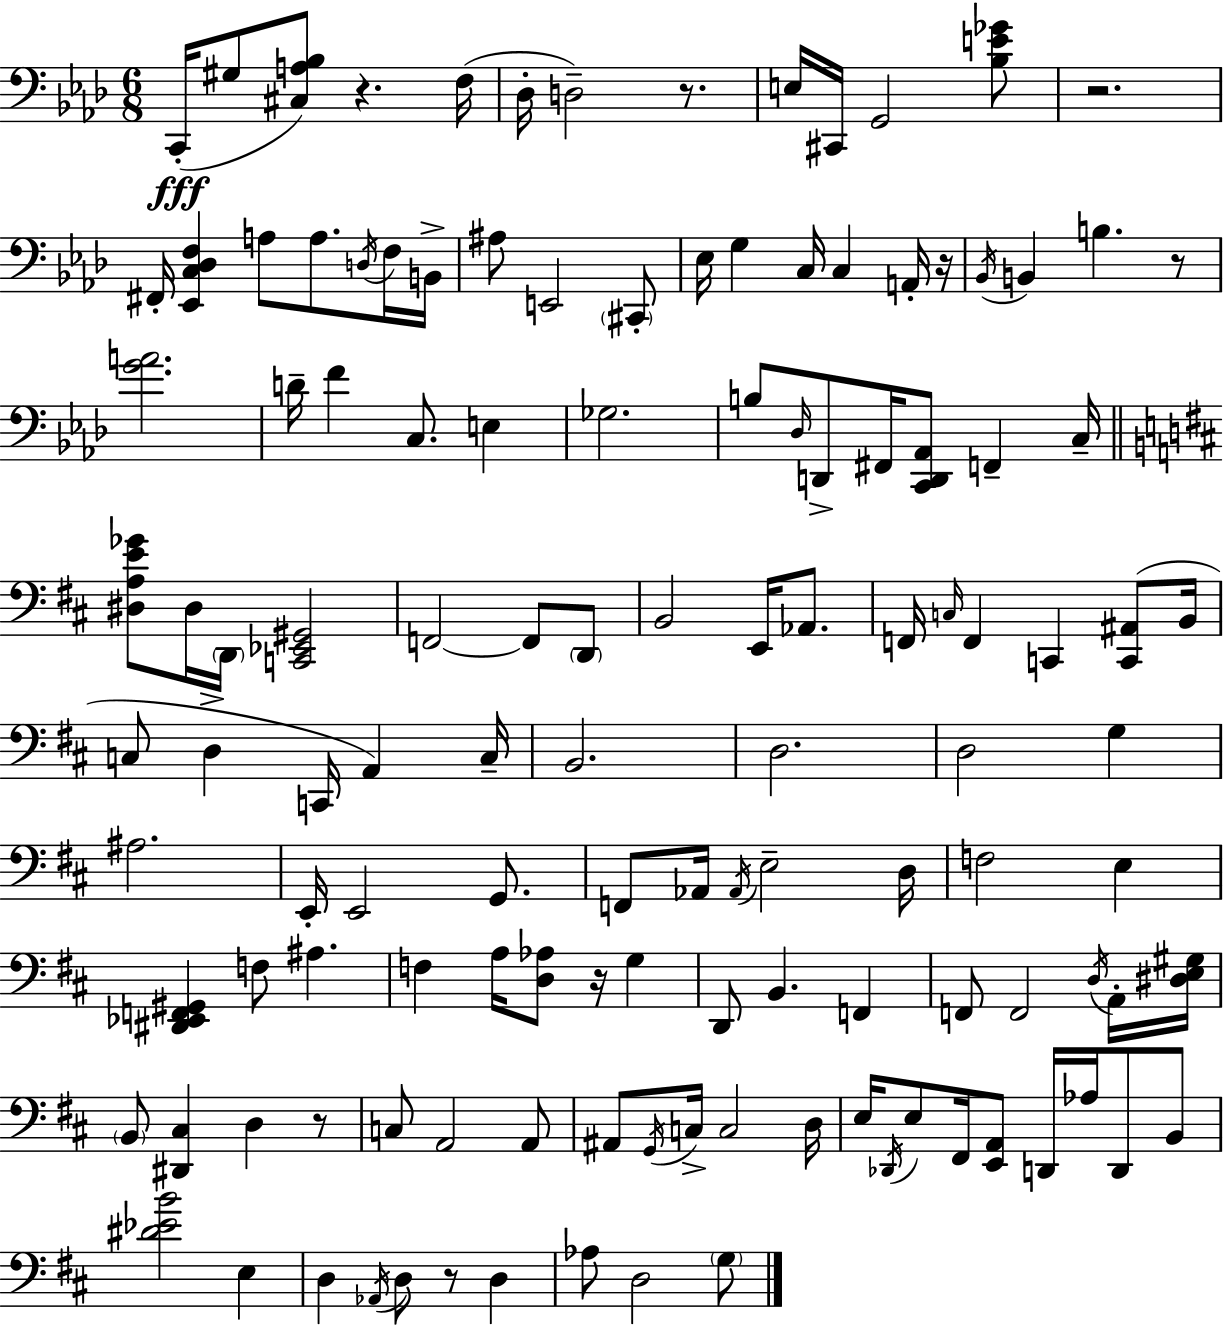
{
  \clef bass
  \numericTimeSignature
  \time 6/8
  \key f \minor
  c,16-.(\fff gis8 <cis a bes>8) r4. f16( | des16-. d2--) r8. | e16 cis,16 g,2 <bes e' ges'>8 | r2. | \break fis,16-. <ees, c des f>4 a8 a8. \acciaccatura { d16 } f16 b,16-> | ais8 e,2 \parenthesize cis,8-. | ees16 g4 c16 c4 a,16-. r16 | \acciaccatura { bes,16 } b,4 b4. r8 | \break <g' a'>2. | d'16-- f'4 c8. e4 | ges2. | b8 \grace { des16 } d,8-> fis,16 <c, d, aes,>8 f,4-- c16-- | \break \bar "||" \break \key b \minor <dis a e' ges'>8 dis16 \parenthesize d,16 <c, ees, gis,>2 | f,2~ f,8 \parenthesize d,8 | b,2 e,16 aes,8. | f,16 \grace { c16 } f,4 c,4 <c, ais,>8( b,16 | \break c8 d4-> c,16 a,4) c16-- | b,2. | d2. | d2 g4 | \break ais2. | e,16-. e,2 g,8. | f,8 aes,16 \acciaccatura { aes,16 } e2-- d16 | f2 e4 | \break <dis, ees, f, gis,>4 f8 ais4. | f4 a16 <d aes>8 r16 g4 | d,8 b,4. f,4 | f,8 f,2 \acciaccatura { d16 } a,16-. <dis e gis>16 | \break \parenthesize b,8 <dis, cis>4 d4 r8 | c8 a,2 a,8 | ais,8 \acciaccatura { g,16 } c16-> c2 d16 | e16 \acciaccatura { des,16 } e8 fis,16 <e, a,>8 d,16 aes16 d,8 b,8 | \break <dis' ees' b'>2 e4 | d4 \acciaccatura { aes,16 } d8 r8 d4 | aes8 d2 \parenthesize g8 | \bar "|."
}